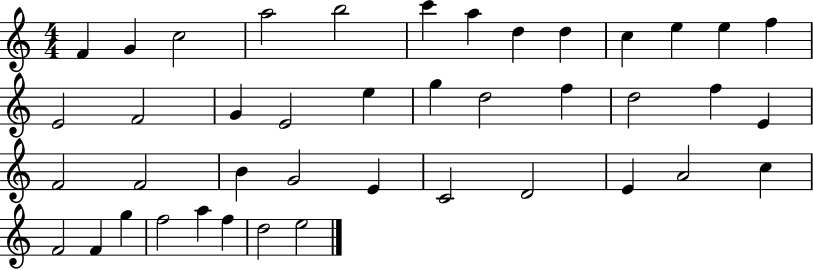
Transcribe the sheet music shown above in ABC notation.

X:1
T:
M:4/4
L:1/8
K:C
F2 G2 c4 | a4 b4 | c'2 a2 d2 d2 | c2 e2 e2 f2 |
E4 F4 | G2 E4 e2 | g2 d4 f2 | d4 f2 E2 |
F4 F4 | B2 G4 E2 | C4 D4 | E2 A4 c2 |
F4 F2 g2 | f4 a2 f2 | d4 e4 |]